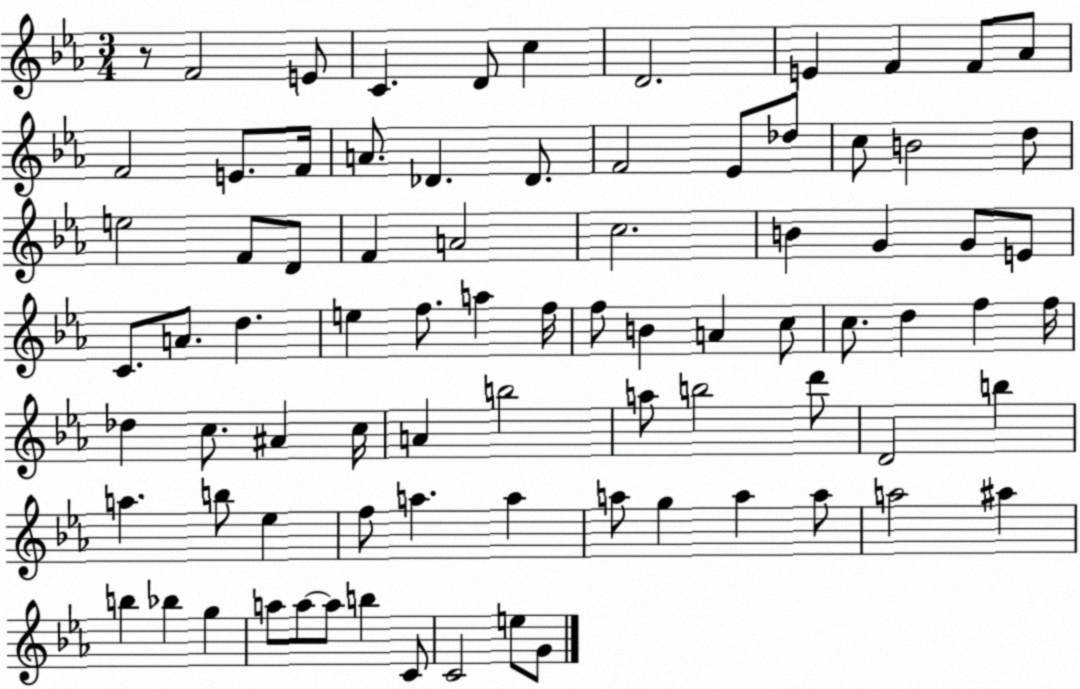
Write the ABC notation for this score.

X:1
T:
M:3/4
L:1/8
K:Eb
z F4 =E | C3 D c2 | D6 | =E2 F2 F A |
F4 =E3/2 F/2 | =A3/2 _D3 _D3/2 | F4 E _d | c =B4 d |
=e4 F D | F2 =A4 | c6 | =B2 G2 G =E |
C3/2 =A3/2 d3 | =e2 f3/2 =a2 f/2 | f =B2 =A2 c | c3/2 d2 f2 f/2 |
_d2 c3/2 ^A2 c/2 | =A2 =b4 | =a =b4 d' | D4 =b2 |
=a3 =b e2 | f =a3 =a2 | =a g2 =a2 =a | =a4 ^a2 |
=b2 _b2 g2 | =a =a- =a =b2 C | C4 =e G |]